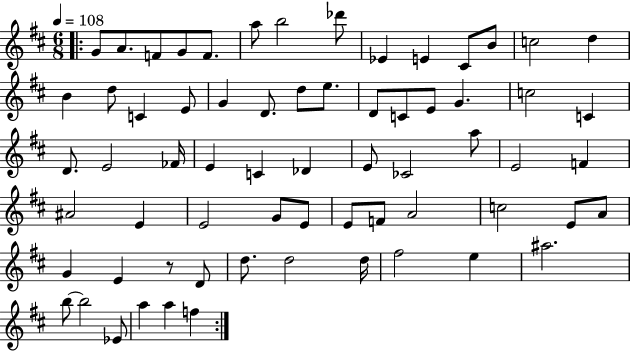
G4/e A4/e. F4/e G4/e F4/e. A5/e B5/h Db6/e Eb4/q E4/q C#4/e B4/e C5/h D5/q B4/q D5/e C4/q E4/e G4/q D4/e. D5/e E5/e. D4/e C4/e E4/e G4/q. C5/h C4/q D4/e. E4/h Fb4/s E4/q C4/q Db4/q E4/e Cb4/h A5/e E4/h F4/q A#4/h E4/q E4/h G4/e E4/e E4/e F4/e A4/h C5/h E4/e A4/e G4/q E4/q R/e D4/e D5/e. D5/h D5/s F#5/h E5/q A#5/h. B5/e B5/h Eb4/e A5/q A5/q F5/q